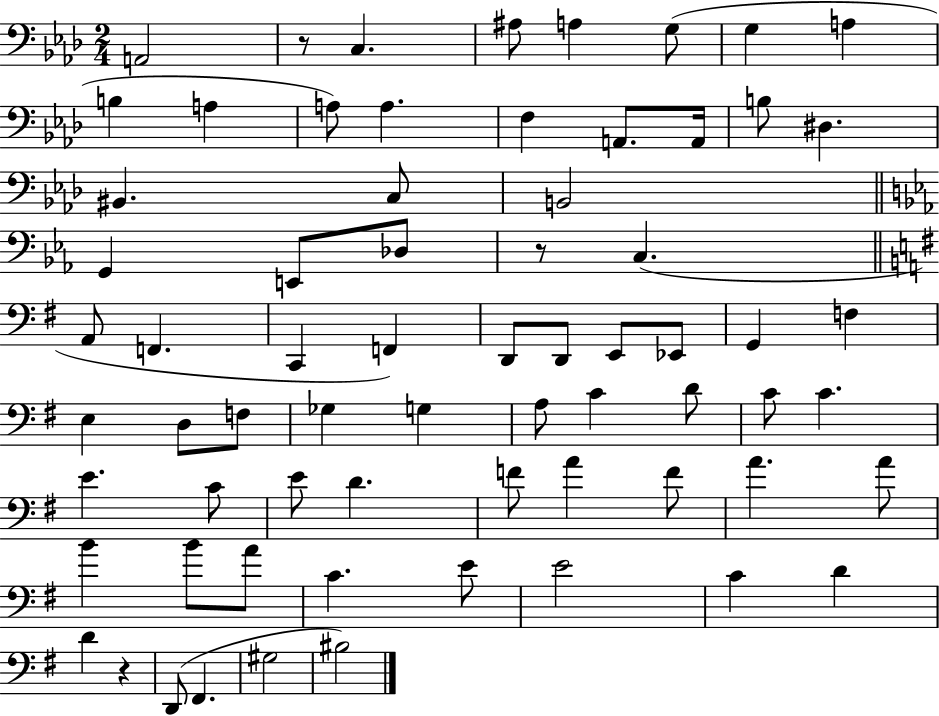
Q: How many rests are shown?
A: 3